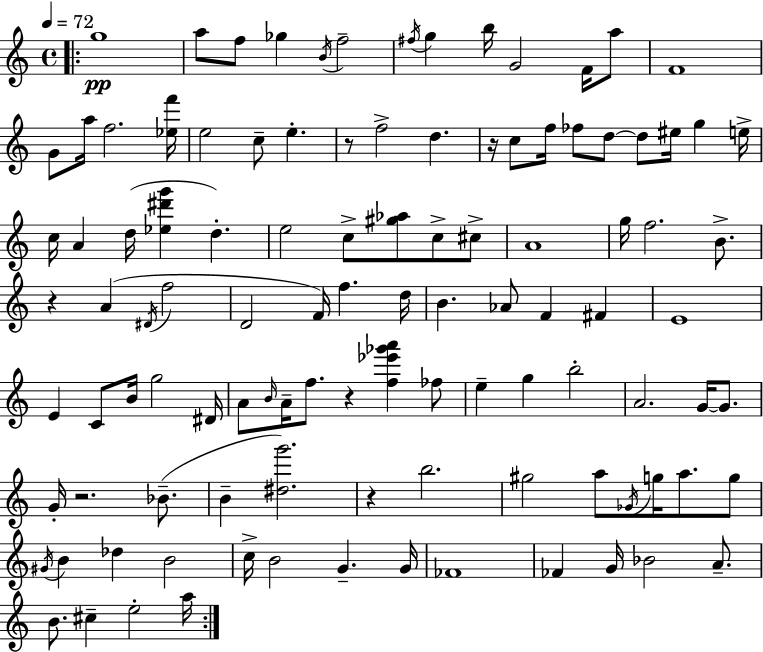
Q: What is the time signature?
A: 4/4